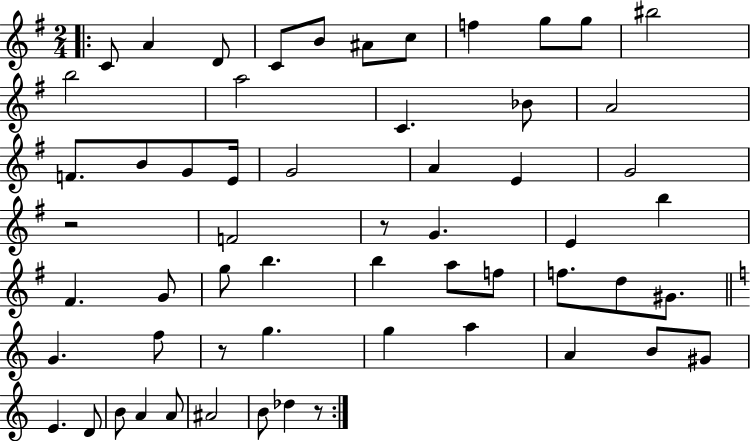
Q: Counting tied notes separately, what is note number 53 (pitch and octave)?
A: B4